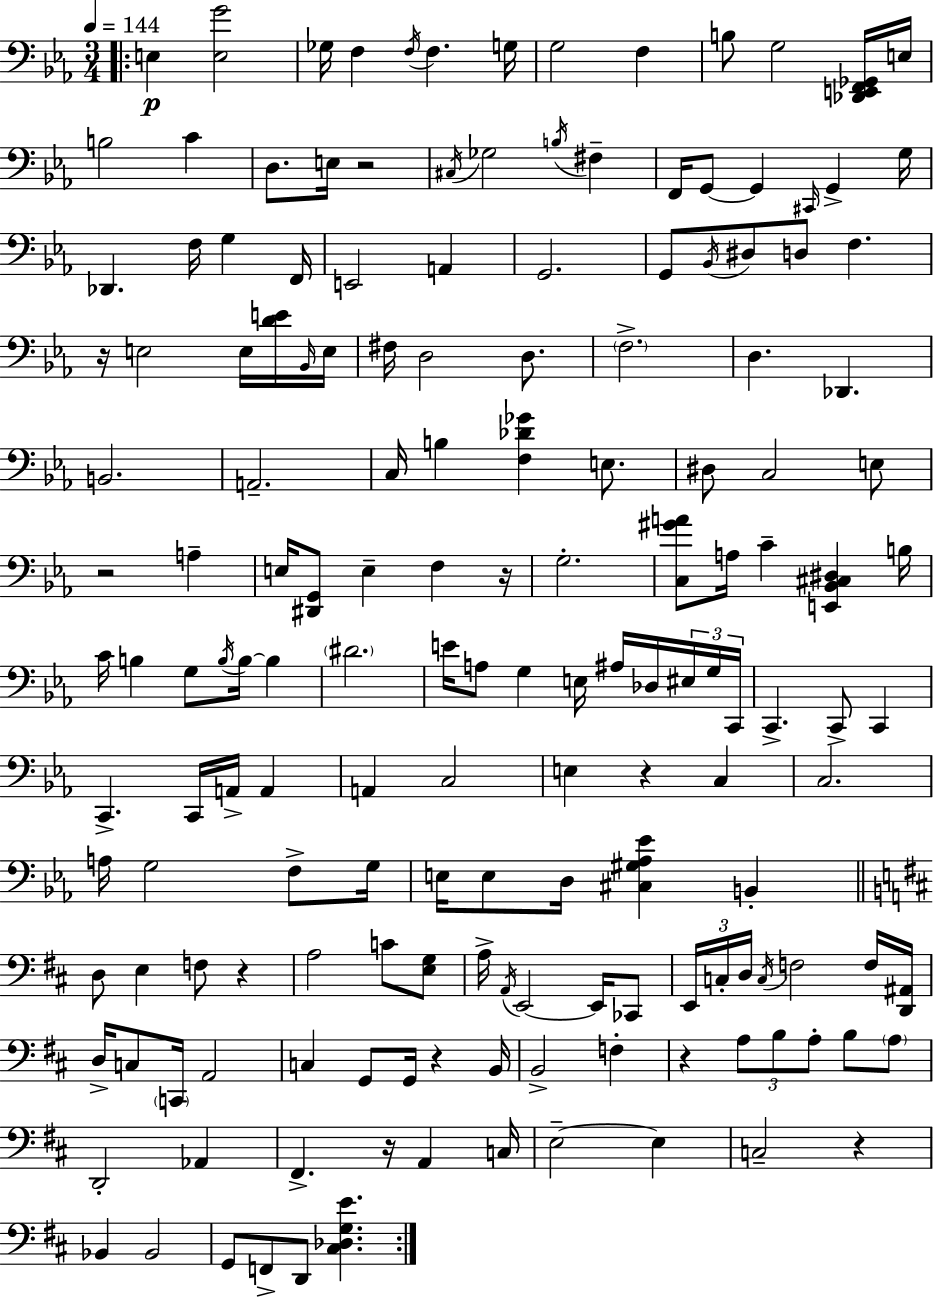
X:1
T:
M:3/4
L:1/8
Q:1/4=144
K:Eb clef=bass
|: !p!=E,2 [=E,G]4 | _G,/2 F,2 {/F,/2} F,3 =G,/2 | G,4 F,2 | =B, G,4 [_D,,=E,,F,,_G,,]/2 =E,/2 |
=B,4 C2 | D,3/2 =E,/2 z4 | {/^C,/2} _G,4 {/=B,/2} !tenuto!^F,2 | F,,/2 G,,- G,,2 {^C,,/2} !accent!G,,2 G,/2 |
_D,,3 F,/2 G,2 F,,/2 | =E,,4 =A,,2 | G,,6 | G,, {/B,,/2} ^D, =D, F,3 |
z/2 =E,4 =E,/2 [D=E]/2 {B,,/2} =E,/2 | ^F,/2 D,4 D,3/2 | !accent!F,6 | D,3 _D,,3 |
=B,,6 | !tenuto!=A,,6 | C,/2 =B,2 [F,_D_G]2 =E,3/2 | ^D, C,4 =E, |
z4 !tenuto!=A,2 | =E,/2 [^D,,G,,] !tenuto!=E,2 F,2 z/2 | .G,6 | [C,^G=A] =A,/2 !tenuto!C2 [=E,,B,,^C,^D,]2 =B,/2 |
C/2 =B,2 G, {/=B,/2} =B,/2- =B,2 | ^D6 | =E/2 =A, G,2 =E,/2 ^A,/2 _D,/2 (3^E,/2 G,/2 C,,/2 | !accent!C,,3 !accent!C,, C,,2 |
!accent!C,,3 C,,/2 !accent!=A,,/2 =A,,2 | =A,,2 C,4 | =E,2 z2 C,2 | C,6 |
=A,/2 G,4 !accent!F, G,/2 | =E,/2 =E, D,/2 [^C,^G,A,_E]2 .=B,,2 ||
K:Bm clef=bass
D, E,2 =F, z2 | A,4 =C [E,G,] | !accent!A,/2 {/A,,/2} E,,4- E,,/2 _C,, | (3E,,/2 .=C,/2 D,/2 {/=C,/2} =F,4 =F,/2 [D,,^A,,]/2 |
!accent!D,/2 =C, =C,,/2 A,,4 | =C,2 G,, G,,/2 z2 B,,/2 | !accent!B,,4 .=F,2 | z2 (3A, B, .A, B, A, |
.D,,4 _A,,2 | !accent!F,,3 z/2 A,,2 =C,/2 | !tenuto!E,4- E,2 | !tenuto!=C,4 z2 |
_B,,2 _B,,4 | G,, !accent!=F,, D,, [C,_D,G,E]3 :|